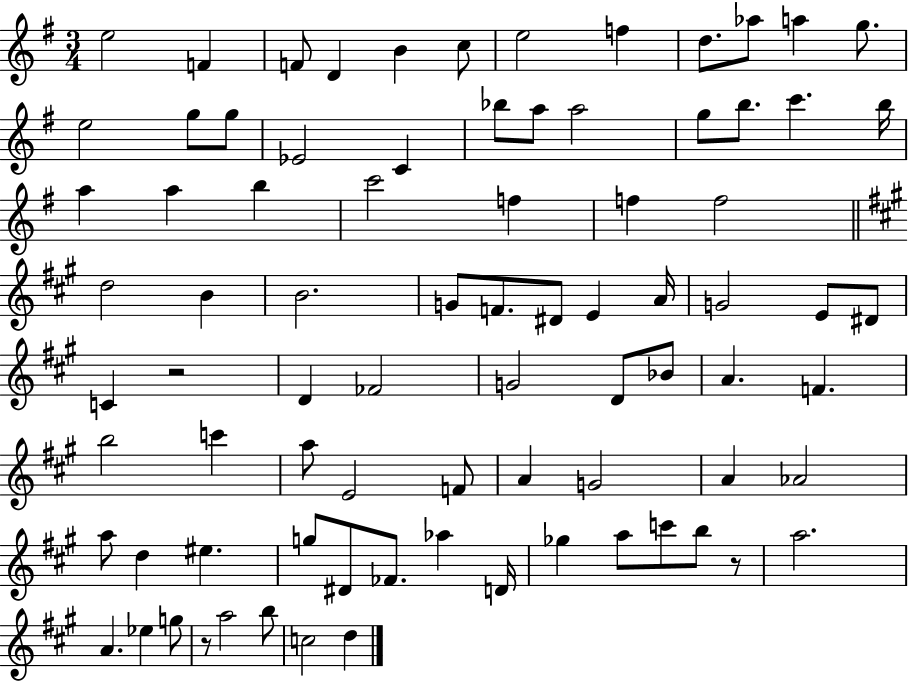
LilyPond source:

{
  \clef treble
  \numericTimeSignature
  \time 3/4
  \key g \major
  e''2 f'4 | f'8 d'4 b'4 c''8 | e''2 f''4 | d''8. aes''8 a''4 g''8. | \break e''2 g''8 g''8 | ees'2 c'4 | bes''8 a''8 a''2 | g''8 b''8. c'''4. b''16 | \break a''4 a''4 b''4 | c'''2 f''4 | f''4 f''2 | \bar "||" \break \key a \major d''2 b'4 | b'2. | g'8 f'8. dis'8 e'4 a'16 | g'2 e'8 dis'8 | \break c'4 r2 | d'4 fes'2 | g'2 d'8 bes'8 | a'4. f'4. | \break b''2 c'''4 | a''8 e'2 f'8 | a'4 g'2 | a'4 aes'2 | \break a''8 d''4 eis''4. | g''8 dis'8 fes'8. aes''4 d'16 | ges''4 a''8 c'''8 b''8 r8 | a''2. | \break a'4. ees''4 g''8 | r8 a''2 b''8 | c''2 d''4 | \bar "|."
}